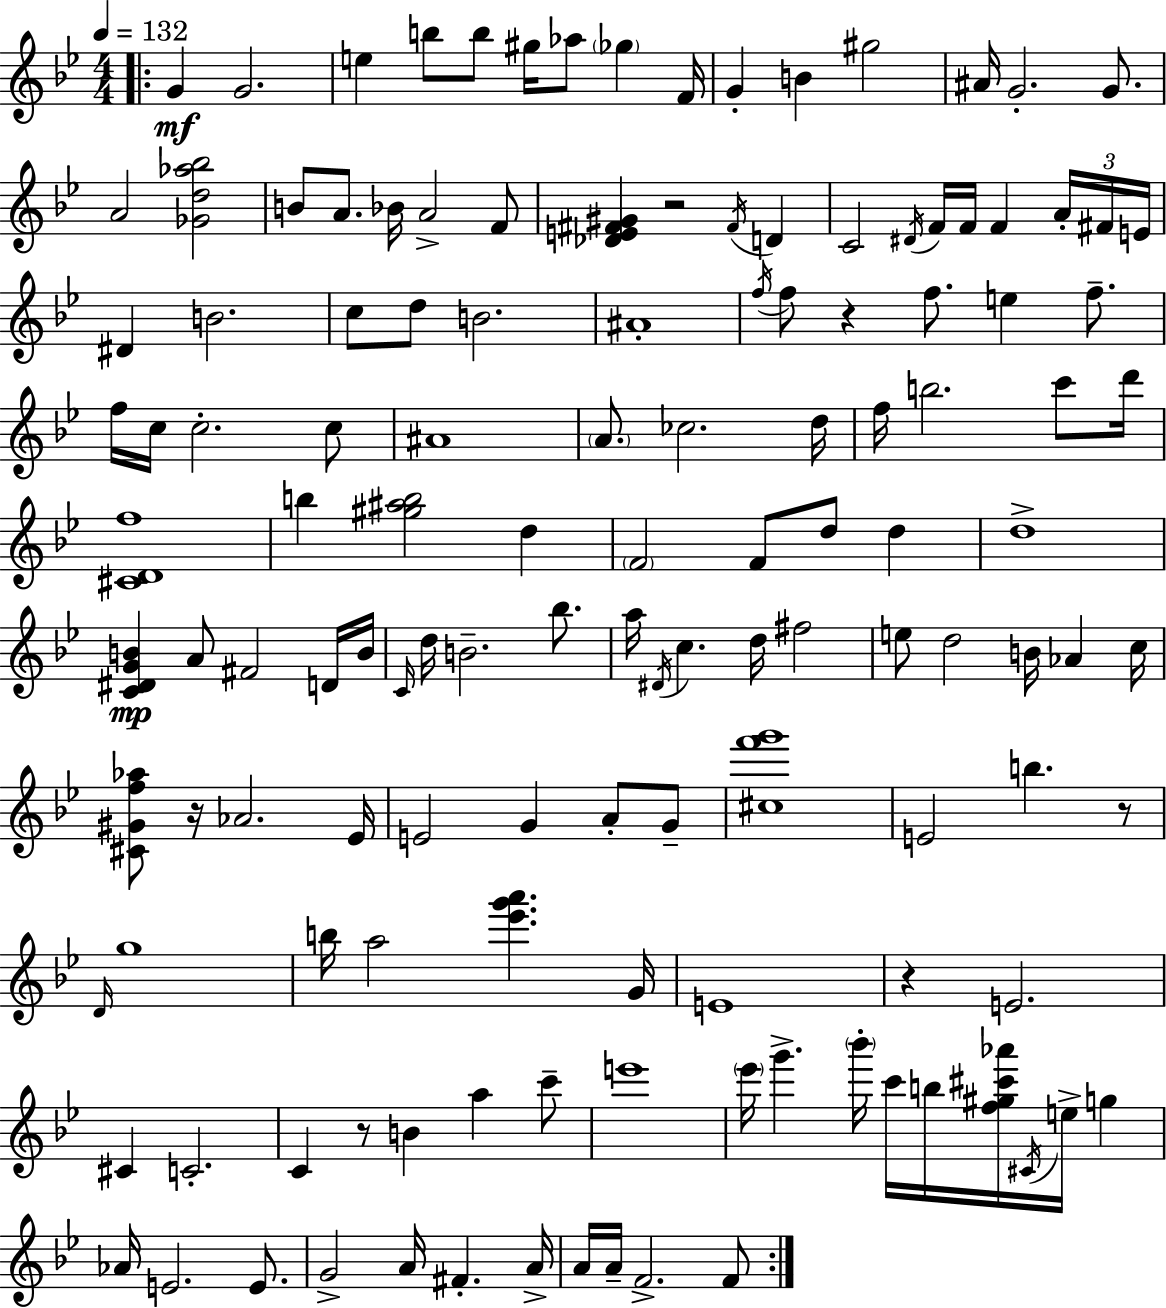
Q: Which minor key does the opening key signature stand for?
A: G minor